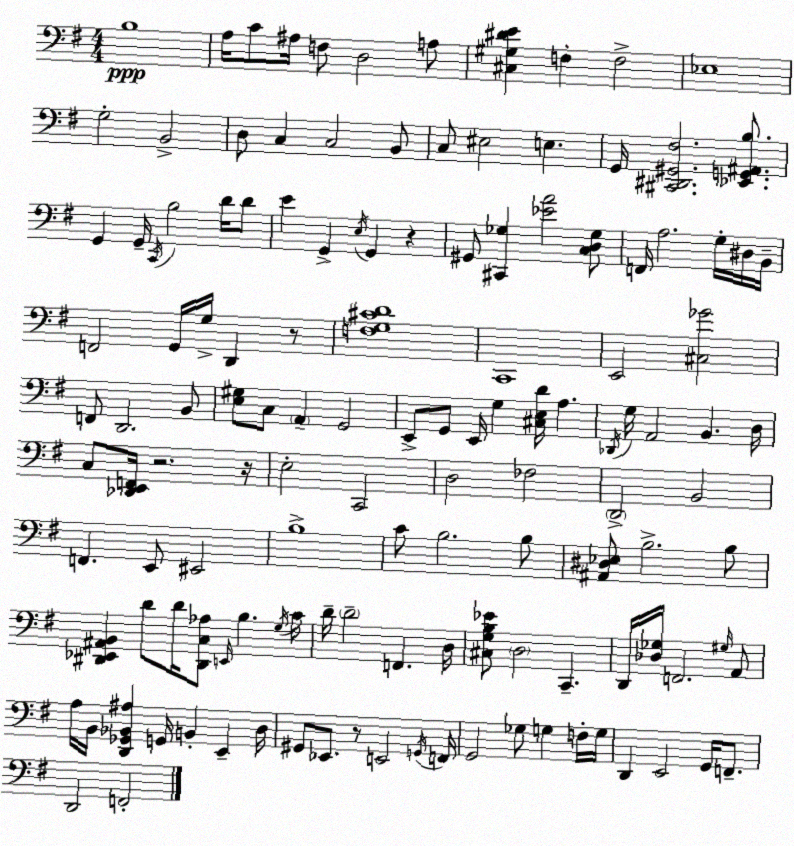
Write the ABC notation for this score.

X:1
T:
M:4/4
L:1/8
K:Em clef=bass
!ppp!B,8 | A,/2 C ^A,/2 =F, D,4 =A, | [^C,^G,^DE]2 .=F,2 !accent!=F,4 | _E,8 |
.G,4 !accent!B,,4 | D, C,2 C,4 B,, | C, ^E,4 =E,3 | G,,/2 [^C,,^D,,^G,,F,]6 [_E,,=G,,^A,,B,]3/2 |
G,,2 !tenuto!G,,/2 {/C,,/2} B,4 D/2 D | E2 !accent!G,,2 {/E,/2} G,,2 z2 | ^G,, [^C,,_G,]2 [_EA]4 [=C,D,_G,] | =F,,/2 A,6 .G,/2 ^D,/2 !tenuto!B,,/2 |
=F,,4 G,,/2 !accent!G,/2 D,,2 z | [=F,G,^CD]8 | C,,8 | E,,4 [^C,_G]4 |
=F,, D,,6 B,, | [E,^G,] C, !tenuto!A,,2 =G,,4 | !accent!E,, G,, E,,/2 G,2 [^C,E,D]/2 A,3 | {/_D,,/2} G,/2 A,,4 B,,3 =D,/2 |
C, [_D,,E,,=F,,]/2 z6 z/2 | .E,4 C,,4 | D,4 _F,4 | !accent!D,,4 B,,4 |
=F,,3 E,, ^E,,4 | !accent!B,8 | C B,6 B, | [^A,,^D,_E,] !accent!B,6 B, |
[^D,,_E,,^A,,B,,]2 =D =D/2 [^D,,C,_A,] {=E,,/2} B,3 {/G,/2} C/2 | !tenuto!D/2 !tenuto!D4 =F,,3 D,/2 | [^C,G,B,_E] D,4 !tenuto!=C,,3 | D,,/2 [_D,_G,]/2 =F,,6 {^G,/2} A,, |
A,/2 B,,/2 [D,,_G,,_B,,^A,]2 =G,,/2 .=B,,2 !tenuto!E,,2 D,/2 | ^G,, _E,,3/2 z =E,,4 {/=G,,/2} =F,,/2 | G,,4 _G, =G,2 .=F,/2 =G,/2 | D,,2 E,,4 G,,/2 !tenuto!=F,,3/2 |
D,,4 .=F,,4 |]